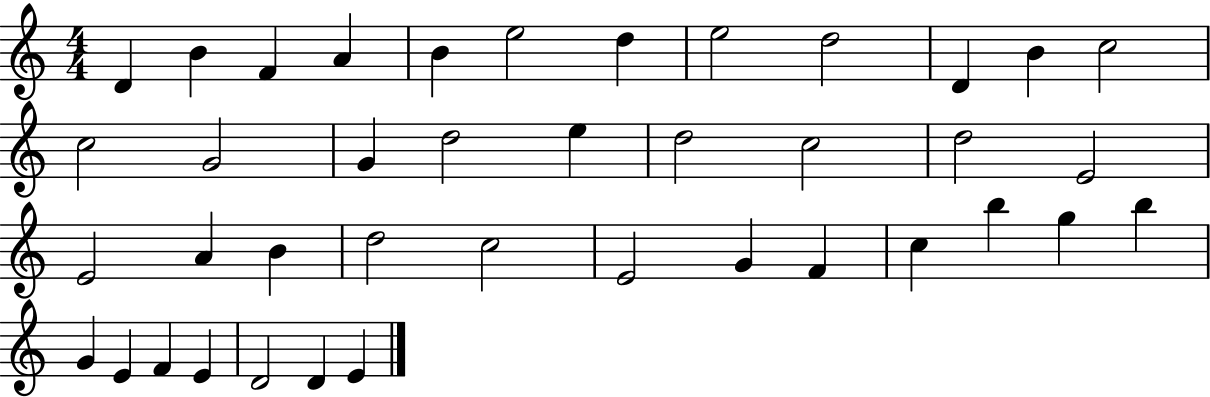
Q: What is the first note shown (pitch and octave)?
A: D4